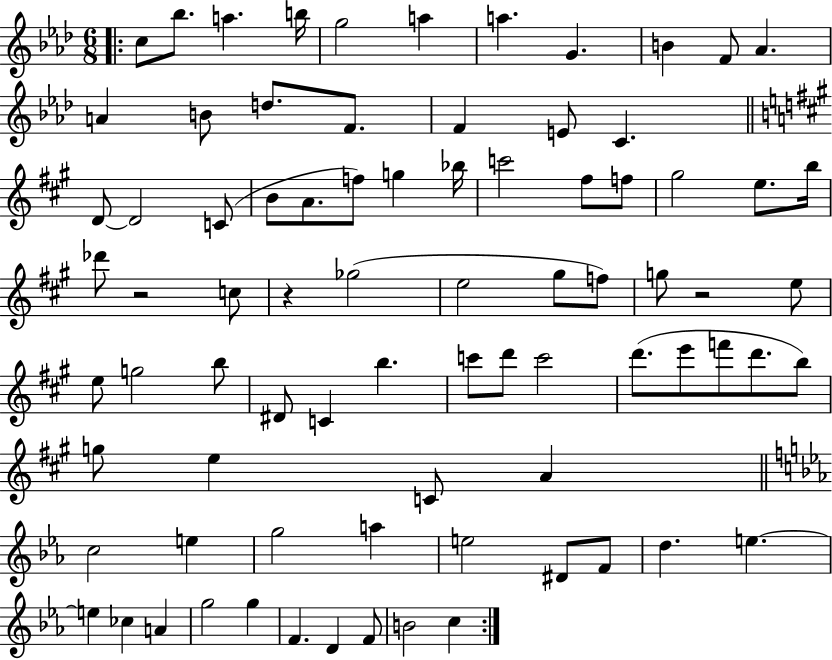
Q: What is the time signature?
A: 6/8